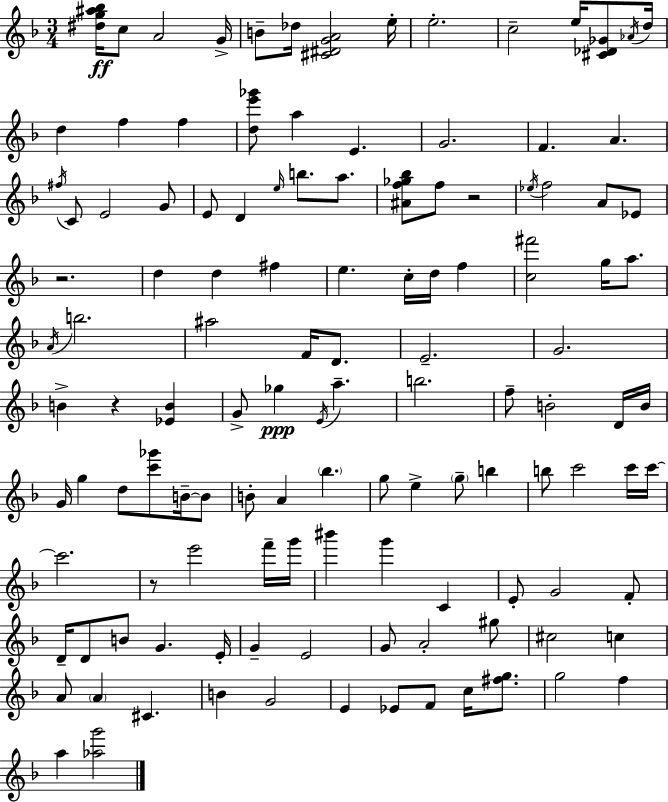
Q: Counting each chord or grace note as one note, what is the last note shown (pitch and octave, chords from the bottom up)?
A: [Ab5,G6]